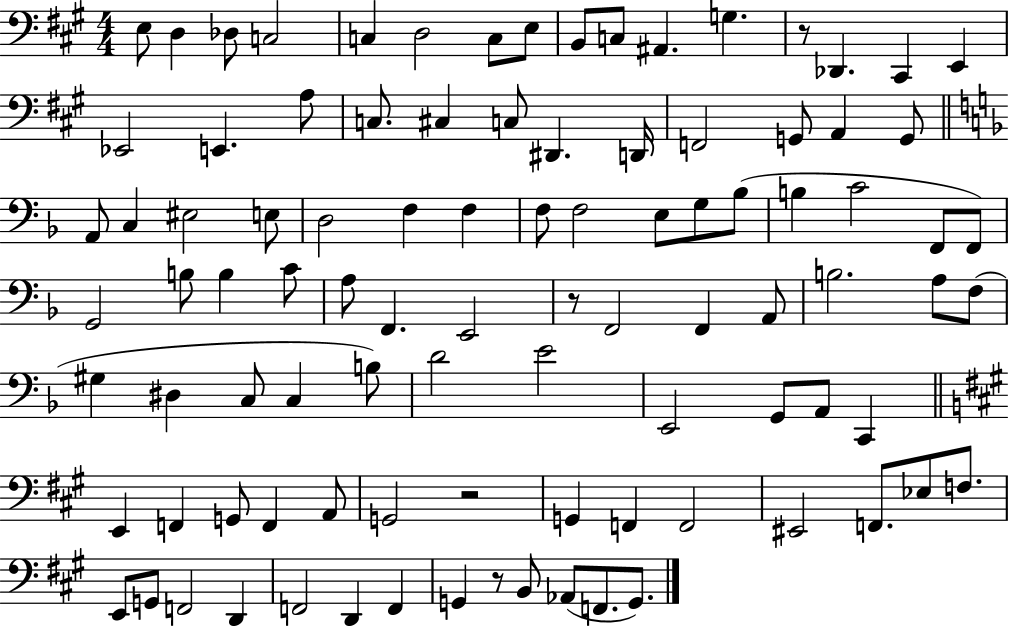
{
  \clef bass
  \numericTimeSignature
  \time 4/4
  \key a \major
  e8 d4 des8 c2 | c4 d2 c8 e8 | b,8 c8 ais,4. g4. | r8 des,4. cis,4 e,4 | \break ees,2 e,4. a8 | c8. cis4 c8 dis,4. d,16 | f,2 g,8 a,4 g,8 | \bar "||" \break \key f \major a,8 c4 eis2 e8 | d2 f4 f4 | f8 f2 e8 g8 bes8( | b4 c'2 f,8 f,8) | \break g,2 b8 b4 c'8 | a8 f,4. e,2 | r8 f,2 f,4 a,8 | b2. a8 f8( | \break gis4 dis4 c8 c4 b8) | d'2 e'2 | e,2 g,8 a,8 c,4 | \bar "||" \break \key a \major e,4 f,4 g,8 f,4 a,8 | g,2 r2 | g,4 f,4 f,2 | eis,2 f,8. ees8 f8. | \break e,8 g,8 f,2 d,4 | f,2 d,4 f,4 | g,4 r8 b,8 aes,8( f,8. g,8.) | \bar "|."
}